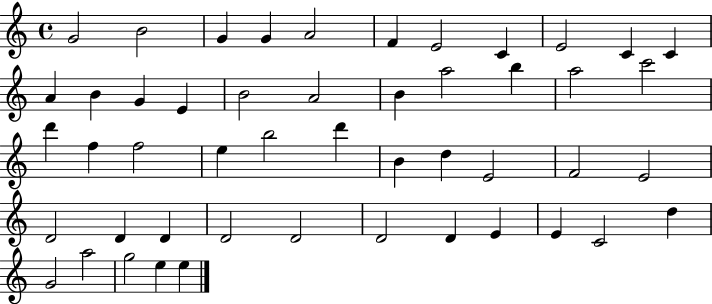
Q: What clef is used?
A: treble